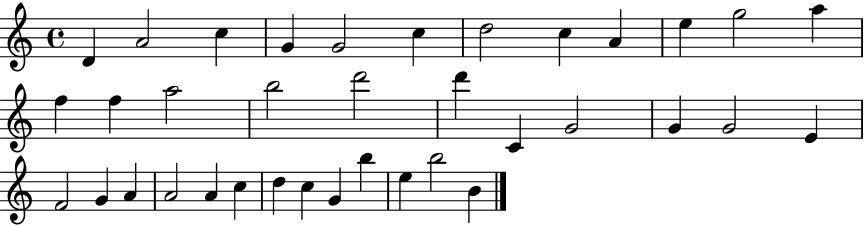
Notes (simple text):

D4/q A4/h C5/q G4/q G4/h C5/q D5/h C5/q A4/q E5/q G5/h A5/q F5/q F5/q A5/h B5/h D6/h D6/q C4/q G4/h G4/q G4/h E4/q F4/h G4/q A4/q A4/h A4/q C5/q D5/q C5/q G4/q B5/q E5/q B5/h B4/q